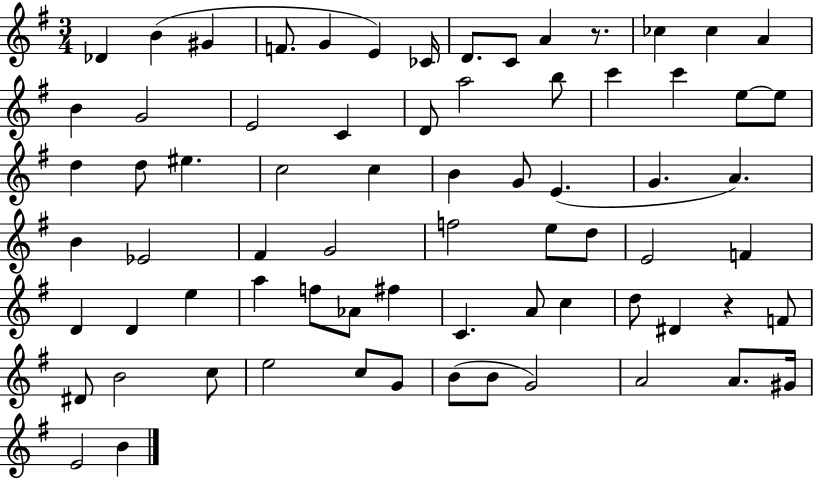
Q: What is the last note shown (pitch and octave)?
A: B4